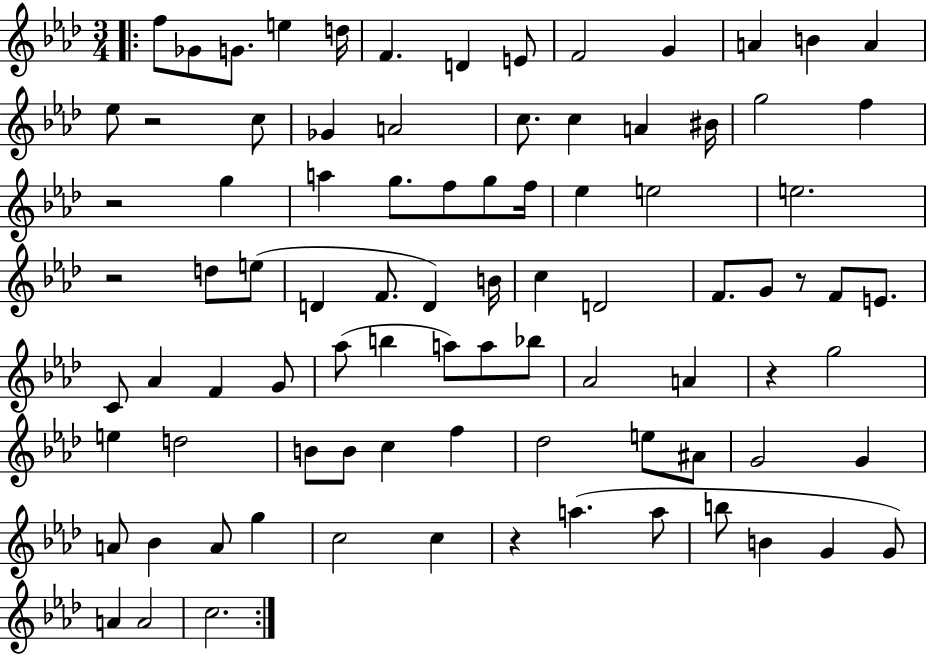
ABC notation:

X:1
T:
M:3/4
L:1/8
K:Ab
|: f _G =G3/2 =e2 =d/2 | F3 =D2 =E | F4 G2 | =A2 =B2 =A2 |
e z4 c | _G2 =A4 | c3/2 c2 =A2 ^B/2 | g4 f2 |
z4 g2 | =a2 g3/2 f g f/2 | e2 =e4 | =e6 |
z4 =d (=e | =D2 F3/2 =D2) =B/2 | c2 =D4 | F3/2 G z F =E3/2 |
C A2 F2 G | (a =b2 =a) =a _b | A4 =A2 | z2 g4 |
=e2 =d4 | =B =B c2 f2 | d4 =e ^A | G4 G2 |
=A B2 =A g2 | c4 c2 | z2 (=a3 =a | =b =B2 G2 G) |
=A2 =A4 | c6 :|